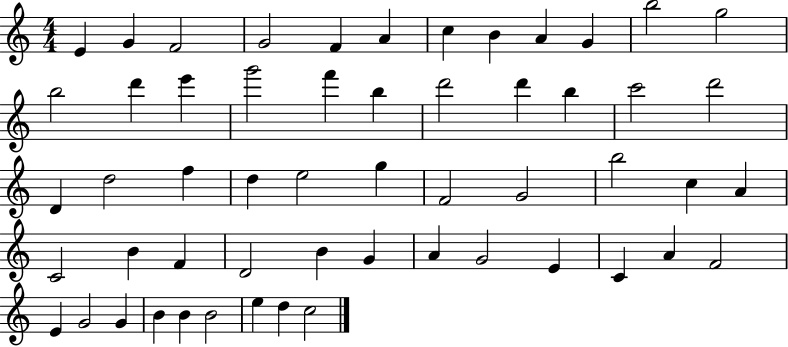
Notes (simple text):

E4/q G4/q F4/h G4/h F4/q A4/q C5/q B4/q A4/q G4/q B5/h G5/h B5/h D6/q E6/q G6/h F6/q B5/q D6/h D6/q B5/q C6/h D6/h D4/q D5/h F5/q D5/q E5/h G5/q F4/h G4/h B5/h C5/q A4/q C4/h B4/q F4/q D4/h B4/q G4/q A4/q G4/h E4/q C4/q A4/q F4/h E4/q G4/h G4/q B4/q B4/q B4/h E5/q D5/q C5/h